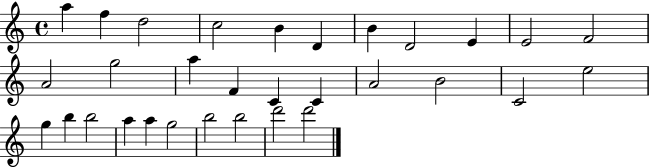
A5/q F5/q D5/h C5/h B4/q D4/q B4/q D4/h E4/q E4/h F4/h A4/h G5/h A5/q F4/q C4/q C4/q A4/h B4/h C4/h E5/h G5/q B5/q B5/h A5/q A5/q G5/h B5/h B5/h D6/h D6/h